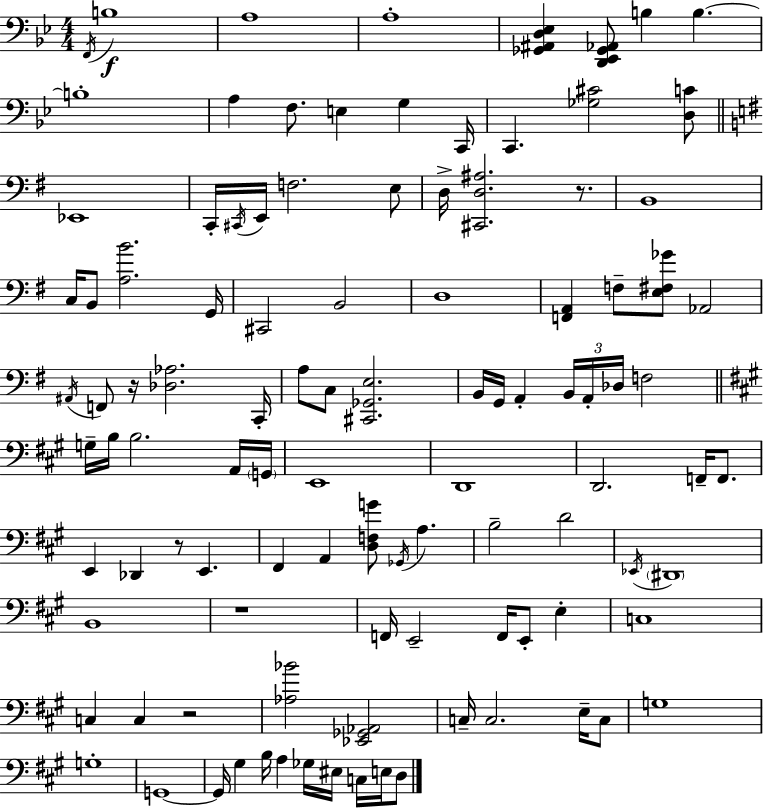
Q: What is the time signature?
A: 4/4